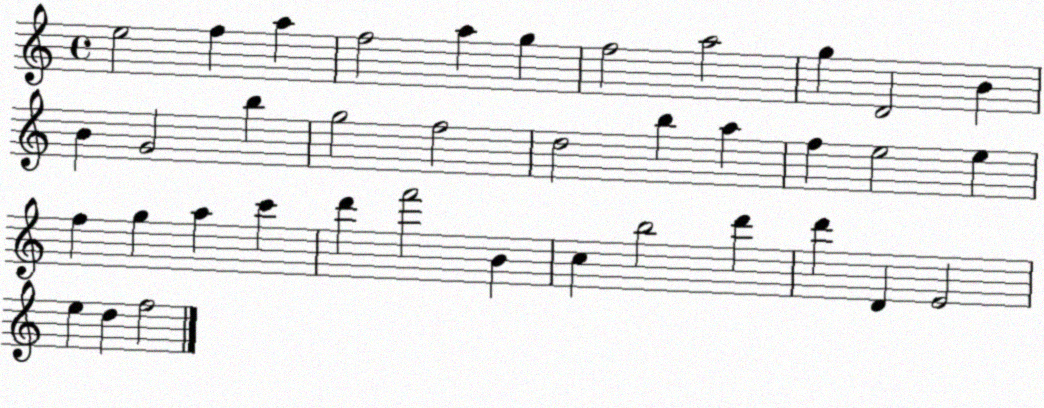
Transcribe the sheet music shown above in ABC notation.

X:1
T:
M:C
L:1/8
K:C
e4 f2 a2 | f4 a2 g2 | f4 a4 | g2 D4 B2 |
B2 G4 b2 | g4 f4 | d4 b2 a2 | f2 e4 e2 |
f2 g2 a2 c'2 | d'2 f'4 B2 | c2 b4 d'2 | d'2 D2 E4 |
e2 d2 f4 |]